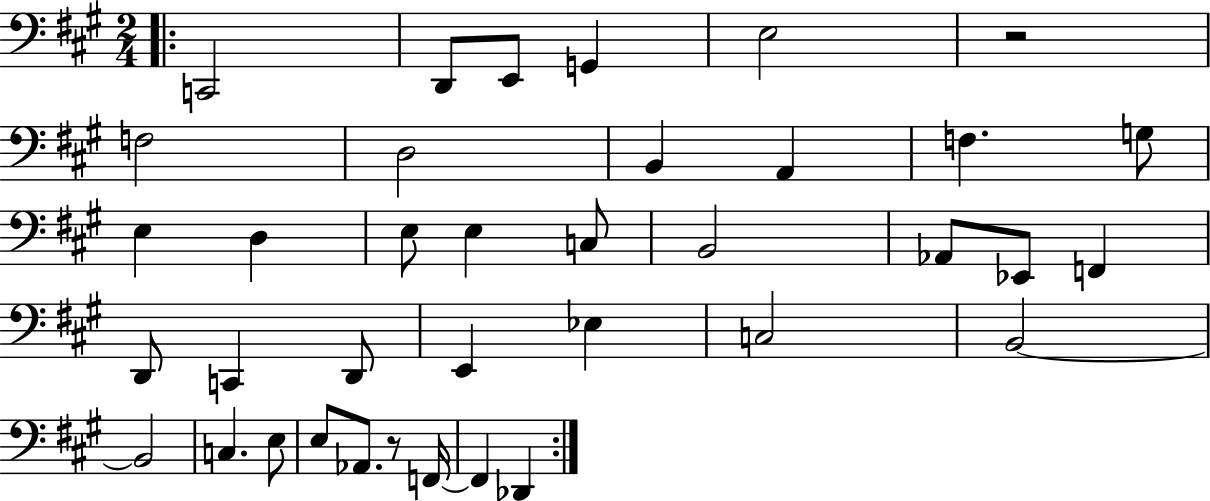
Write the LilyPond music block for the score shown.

{
  \clef bass
  \numericTimeSignature
  \time 2/4
  \key a \major
  \repeat volta 2 { \bar ".|:" c,2 | d,8 e,8 g,4 | e2 | r2 | \break f2 | d2 | b,4 a,4 | f4. g8 | \break e4 d4 | e8 e4 c8 | b,2 | aes,8 ees,8 f,4 | \break d,8 c,4 d,8 | e,4 ees4 | c2 | b,2~ | \break b,2 | c4. e8 | e8 aes,8. r8 f,16~ | f,4 des,4 | \break }
}